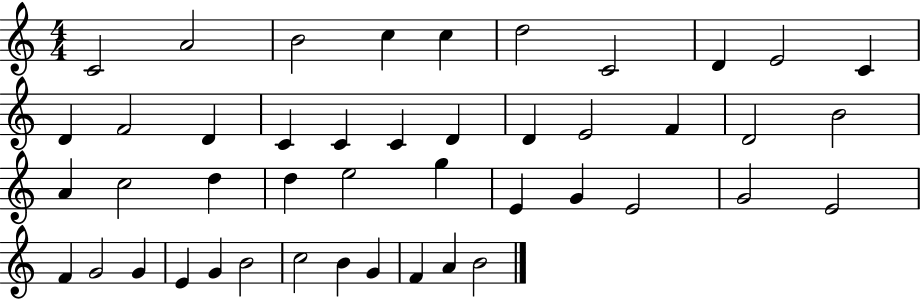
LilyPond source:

{
  \clef treble
  \numericTimeSignature
  \time 4/4
  \key c \major
  c'2 a'2 | b'2 c''4 c''4 | d''2 c'2 | d'4 e'2 c'4 | \break d'4 f'2 d'4 | c'4 c'4 c'4 d'4 | d'4 e'2 f'4 | d'2 b'2 | \break a'4 c''2 d''4 | d''4 e''2 g''4 | e'4 g'4 e'2 | g'2 e'2 | \break f'4 g'2 g'4 | e'4 g'4 b'2 | c''2 b'4 g'4 | f'4 a'4 b'2 | \break \bar "|."
}